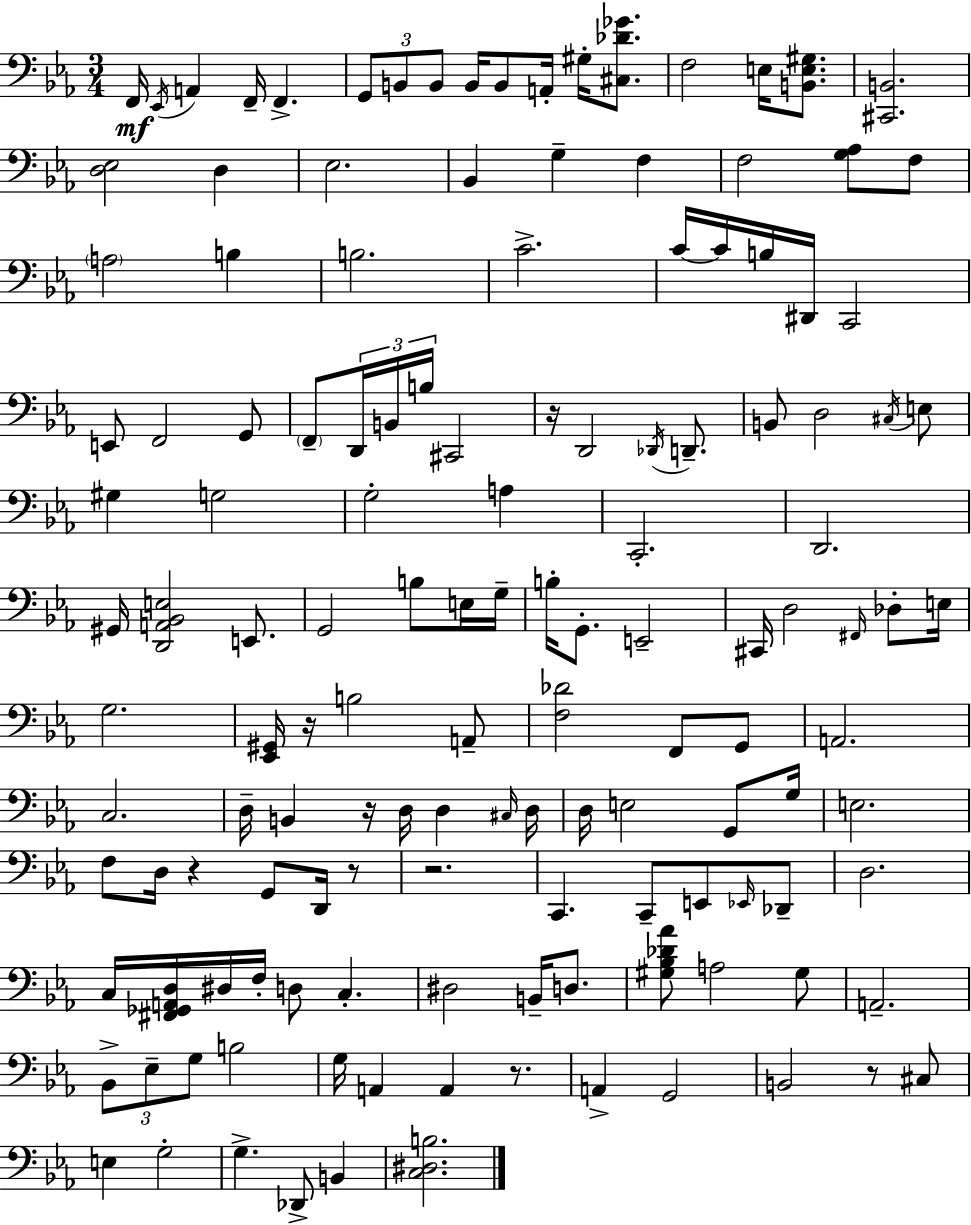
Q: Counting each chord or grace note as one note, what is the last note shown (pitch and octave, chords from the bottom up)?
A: [C3,D#3,B3]